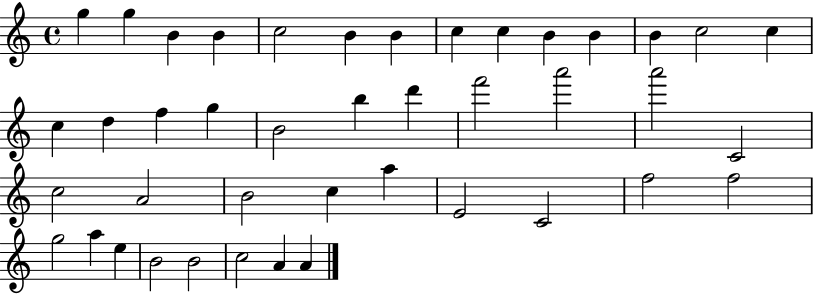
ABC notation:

X:1
T:
M:C
L:1/8
K:C
g2 g2 B2 B2 | c4 B2 B2 | c2 c2 B2 B2 | B2 c4 c2 |
c2 d2 f2 g2 | B4 b2 d'2 | f'4 a'4 | a'4 C4 |
c4 A4 | B4 c2 a2 | E4 C4 | f4 f4 |
g4 a2 e2 | B4 B4 | c4 A2 A2 |]